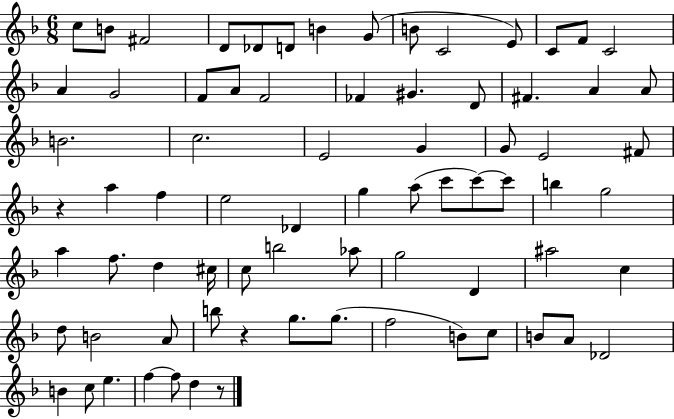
C5/e B4/e F#4/h D4/e Db4/e D4/e B4/q G4/e B4/e C4/h E4/e C4/e F4/e C4/h A4/q G4/h F4/e A4/e F4/h Fb4/q G#4/q. D4/e F#4/q. A4/q A4/e B4/h. C5/h. E4/h G4/q G4/e E4/h F#4/e R/q A5/q F5/q E5/h Db4/q G5/q A5/e C6/e C6/e C6/e B5/q G5/h A5/q F5/e. D5/q C#5/s C5/e B5/h Ab5/e G5/h D4/q A#5/h C5/q D5/e B4/h A4/e B5/e R/q G5/e. G5/e. F5/h B4/e C5/e B4/e A4/e Db4/h B4/q C5/e E5/q. F5/q F5/e D5/q R/e